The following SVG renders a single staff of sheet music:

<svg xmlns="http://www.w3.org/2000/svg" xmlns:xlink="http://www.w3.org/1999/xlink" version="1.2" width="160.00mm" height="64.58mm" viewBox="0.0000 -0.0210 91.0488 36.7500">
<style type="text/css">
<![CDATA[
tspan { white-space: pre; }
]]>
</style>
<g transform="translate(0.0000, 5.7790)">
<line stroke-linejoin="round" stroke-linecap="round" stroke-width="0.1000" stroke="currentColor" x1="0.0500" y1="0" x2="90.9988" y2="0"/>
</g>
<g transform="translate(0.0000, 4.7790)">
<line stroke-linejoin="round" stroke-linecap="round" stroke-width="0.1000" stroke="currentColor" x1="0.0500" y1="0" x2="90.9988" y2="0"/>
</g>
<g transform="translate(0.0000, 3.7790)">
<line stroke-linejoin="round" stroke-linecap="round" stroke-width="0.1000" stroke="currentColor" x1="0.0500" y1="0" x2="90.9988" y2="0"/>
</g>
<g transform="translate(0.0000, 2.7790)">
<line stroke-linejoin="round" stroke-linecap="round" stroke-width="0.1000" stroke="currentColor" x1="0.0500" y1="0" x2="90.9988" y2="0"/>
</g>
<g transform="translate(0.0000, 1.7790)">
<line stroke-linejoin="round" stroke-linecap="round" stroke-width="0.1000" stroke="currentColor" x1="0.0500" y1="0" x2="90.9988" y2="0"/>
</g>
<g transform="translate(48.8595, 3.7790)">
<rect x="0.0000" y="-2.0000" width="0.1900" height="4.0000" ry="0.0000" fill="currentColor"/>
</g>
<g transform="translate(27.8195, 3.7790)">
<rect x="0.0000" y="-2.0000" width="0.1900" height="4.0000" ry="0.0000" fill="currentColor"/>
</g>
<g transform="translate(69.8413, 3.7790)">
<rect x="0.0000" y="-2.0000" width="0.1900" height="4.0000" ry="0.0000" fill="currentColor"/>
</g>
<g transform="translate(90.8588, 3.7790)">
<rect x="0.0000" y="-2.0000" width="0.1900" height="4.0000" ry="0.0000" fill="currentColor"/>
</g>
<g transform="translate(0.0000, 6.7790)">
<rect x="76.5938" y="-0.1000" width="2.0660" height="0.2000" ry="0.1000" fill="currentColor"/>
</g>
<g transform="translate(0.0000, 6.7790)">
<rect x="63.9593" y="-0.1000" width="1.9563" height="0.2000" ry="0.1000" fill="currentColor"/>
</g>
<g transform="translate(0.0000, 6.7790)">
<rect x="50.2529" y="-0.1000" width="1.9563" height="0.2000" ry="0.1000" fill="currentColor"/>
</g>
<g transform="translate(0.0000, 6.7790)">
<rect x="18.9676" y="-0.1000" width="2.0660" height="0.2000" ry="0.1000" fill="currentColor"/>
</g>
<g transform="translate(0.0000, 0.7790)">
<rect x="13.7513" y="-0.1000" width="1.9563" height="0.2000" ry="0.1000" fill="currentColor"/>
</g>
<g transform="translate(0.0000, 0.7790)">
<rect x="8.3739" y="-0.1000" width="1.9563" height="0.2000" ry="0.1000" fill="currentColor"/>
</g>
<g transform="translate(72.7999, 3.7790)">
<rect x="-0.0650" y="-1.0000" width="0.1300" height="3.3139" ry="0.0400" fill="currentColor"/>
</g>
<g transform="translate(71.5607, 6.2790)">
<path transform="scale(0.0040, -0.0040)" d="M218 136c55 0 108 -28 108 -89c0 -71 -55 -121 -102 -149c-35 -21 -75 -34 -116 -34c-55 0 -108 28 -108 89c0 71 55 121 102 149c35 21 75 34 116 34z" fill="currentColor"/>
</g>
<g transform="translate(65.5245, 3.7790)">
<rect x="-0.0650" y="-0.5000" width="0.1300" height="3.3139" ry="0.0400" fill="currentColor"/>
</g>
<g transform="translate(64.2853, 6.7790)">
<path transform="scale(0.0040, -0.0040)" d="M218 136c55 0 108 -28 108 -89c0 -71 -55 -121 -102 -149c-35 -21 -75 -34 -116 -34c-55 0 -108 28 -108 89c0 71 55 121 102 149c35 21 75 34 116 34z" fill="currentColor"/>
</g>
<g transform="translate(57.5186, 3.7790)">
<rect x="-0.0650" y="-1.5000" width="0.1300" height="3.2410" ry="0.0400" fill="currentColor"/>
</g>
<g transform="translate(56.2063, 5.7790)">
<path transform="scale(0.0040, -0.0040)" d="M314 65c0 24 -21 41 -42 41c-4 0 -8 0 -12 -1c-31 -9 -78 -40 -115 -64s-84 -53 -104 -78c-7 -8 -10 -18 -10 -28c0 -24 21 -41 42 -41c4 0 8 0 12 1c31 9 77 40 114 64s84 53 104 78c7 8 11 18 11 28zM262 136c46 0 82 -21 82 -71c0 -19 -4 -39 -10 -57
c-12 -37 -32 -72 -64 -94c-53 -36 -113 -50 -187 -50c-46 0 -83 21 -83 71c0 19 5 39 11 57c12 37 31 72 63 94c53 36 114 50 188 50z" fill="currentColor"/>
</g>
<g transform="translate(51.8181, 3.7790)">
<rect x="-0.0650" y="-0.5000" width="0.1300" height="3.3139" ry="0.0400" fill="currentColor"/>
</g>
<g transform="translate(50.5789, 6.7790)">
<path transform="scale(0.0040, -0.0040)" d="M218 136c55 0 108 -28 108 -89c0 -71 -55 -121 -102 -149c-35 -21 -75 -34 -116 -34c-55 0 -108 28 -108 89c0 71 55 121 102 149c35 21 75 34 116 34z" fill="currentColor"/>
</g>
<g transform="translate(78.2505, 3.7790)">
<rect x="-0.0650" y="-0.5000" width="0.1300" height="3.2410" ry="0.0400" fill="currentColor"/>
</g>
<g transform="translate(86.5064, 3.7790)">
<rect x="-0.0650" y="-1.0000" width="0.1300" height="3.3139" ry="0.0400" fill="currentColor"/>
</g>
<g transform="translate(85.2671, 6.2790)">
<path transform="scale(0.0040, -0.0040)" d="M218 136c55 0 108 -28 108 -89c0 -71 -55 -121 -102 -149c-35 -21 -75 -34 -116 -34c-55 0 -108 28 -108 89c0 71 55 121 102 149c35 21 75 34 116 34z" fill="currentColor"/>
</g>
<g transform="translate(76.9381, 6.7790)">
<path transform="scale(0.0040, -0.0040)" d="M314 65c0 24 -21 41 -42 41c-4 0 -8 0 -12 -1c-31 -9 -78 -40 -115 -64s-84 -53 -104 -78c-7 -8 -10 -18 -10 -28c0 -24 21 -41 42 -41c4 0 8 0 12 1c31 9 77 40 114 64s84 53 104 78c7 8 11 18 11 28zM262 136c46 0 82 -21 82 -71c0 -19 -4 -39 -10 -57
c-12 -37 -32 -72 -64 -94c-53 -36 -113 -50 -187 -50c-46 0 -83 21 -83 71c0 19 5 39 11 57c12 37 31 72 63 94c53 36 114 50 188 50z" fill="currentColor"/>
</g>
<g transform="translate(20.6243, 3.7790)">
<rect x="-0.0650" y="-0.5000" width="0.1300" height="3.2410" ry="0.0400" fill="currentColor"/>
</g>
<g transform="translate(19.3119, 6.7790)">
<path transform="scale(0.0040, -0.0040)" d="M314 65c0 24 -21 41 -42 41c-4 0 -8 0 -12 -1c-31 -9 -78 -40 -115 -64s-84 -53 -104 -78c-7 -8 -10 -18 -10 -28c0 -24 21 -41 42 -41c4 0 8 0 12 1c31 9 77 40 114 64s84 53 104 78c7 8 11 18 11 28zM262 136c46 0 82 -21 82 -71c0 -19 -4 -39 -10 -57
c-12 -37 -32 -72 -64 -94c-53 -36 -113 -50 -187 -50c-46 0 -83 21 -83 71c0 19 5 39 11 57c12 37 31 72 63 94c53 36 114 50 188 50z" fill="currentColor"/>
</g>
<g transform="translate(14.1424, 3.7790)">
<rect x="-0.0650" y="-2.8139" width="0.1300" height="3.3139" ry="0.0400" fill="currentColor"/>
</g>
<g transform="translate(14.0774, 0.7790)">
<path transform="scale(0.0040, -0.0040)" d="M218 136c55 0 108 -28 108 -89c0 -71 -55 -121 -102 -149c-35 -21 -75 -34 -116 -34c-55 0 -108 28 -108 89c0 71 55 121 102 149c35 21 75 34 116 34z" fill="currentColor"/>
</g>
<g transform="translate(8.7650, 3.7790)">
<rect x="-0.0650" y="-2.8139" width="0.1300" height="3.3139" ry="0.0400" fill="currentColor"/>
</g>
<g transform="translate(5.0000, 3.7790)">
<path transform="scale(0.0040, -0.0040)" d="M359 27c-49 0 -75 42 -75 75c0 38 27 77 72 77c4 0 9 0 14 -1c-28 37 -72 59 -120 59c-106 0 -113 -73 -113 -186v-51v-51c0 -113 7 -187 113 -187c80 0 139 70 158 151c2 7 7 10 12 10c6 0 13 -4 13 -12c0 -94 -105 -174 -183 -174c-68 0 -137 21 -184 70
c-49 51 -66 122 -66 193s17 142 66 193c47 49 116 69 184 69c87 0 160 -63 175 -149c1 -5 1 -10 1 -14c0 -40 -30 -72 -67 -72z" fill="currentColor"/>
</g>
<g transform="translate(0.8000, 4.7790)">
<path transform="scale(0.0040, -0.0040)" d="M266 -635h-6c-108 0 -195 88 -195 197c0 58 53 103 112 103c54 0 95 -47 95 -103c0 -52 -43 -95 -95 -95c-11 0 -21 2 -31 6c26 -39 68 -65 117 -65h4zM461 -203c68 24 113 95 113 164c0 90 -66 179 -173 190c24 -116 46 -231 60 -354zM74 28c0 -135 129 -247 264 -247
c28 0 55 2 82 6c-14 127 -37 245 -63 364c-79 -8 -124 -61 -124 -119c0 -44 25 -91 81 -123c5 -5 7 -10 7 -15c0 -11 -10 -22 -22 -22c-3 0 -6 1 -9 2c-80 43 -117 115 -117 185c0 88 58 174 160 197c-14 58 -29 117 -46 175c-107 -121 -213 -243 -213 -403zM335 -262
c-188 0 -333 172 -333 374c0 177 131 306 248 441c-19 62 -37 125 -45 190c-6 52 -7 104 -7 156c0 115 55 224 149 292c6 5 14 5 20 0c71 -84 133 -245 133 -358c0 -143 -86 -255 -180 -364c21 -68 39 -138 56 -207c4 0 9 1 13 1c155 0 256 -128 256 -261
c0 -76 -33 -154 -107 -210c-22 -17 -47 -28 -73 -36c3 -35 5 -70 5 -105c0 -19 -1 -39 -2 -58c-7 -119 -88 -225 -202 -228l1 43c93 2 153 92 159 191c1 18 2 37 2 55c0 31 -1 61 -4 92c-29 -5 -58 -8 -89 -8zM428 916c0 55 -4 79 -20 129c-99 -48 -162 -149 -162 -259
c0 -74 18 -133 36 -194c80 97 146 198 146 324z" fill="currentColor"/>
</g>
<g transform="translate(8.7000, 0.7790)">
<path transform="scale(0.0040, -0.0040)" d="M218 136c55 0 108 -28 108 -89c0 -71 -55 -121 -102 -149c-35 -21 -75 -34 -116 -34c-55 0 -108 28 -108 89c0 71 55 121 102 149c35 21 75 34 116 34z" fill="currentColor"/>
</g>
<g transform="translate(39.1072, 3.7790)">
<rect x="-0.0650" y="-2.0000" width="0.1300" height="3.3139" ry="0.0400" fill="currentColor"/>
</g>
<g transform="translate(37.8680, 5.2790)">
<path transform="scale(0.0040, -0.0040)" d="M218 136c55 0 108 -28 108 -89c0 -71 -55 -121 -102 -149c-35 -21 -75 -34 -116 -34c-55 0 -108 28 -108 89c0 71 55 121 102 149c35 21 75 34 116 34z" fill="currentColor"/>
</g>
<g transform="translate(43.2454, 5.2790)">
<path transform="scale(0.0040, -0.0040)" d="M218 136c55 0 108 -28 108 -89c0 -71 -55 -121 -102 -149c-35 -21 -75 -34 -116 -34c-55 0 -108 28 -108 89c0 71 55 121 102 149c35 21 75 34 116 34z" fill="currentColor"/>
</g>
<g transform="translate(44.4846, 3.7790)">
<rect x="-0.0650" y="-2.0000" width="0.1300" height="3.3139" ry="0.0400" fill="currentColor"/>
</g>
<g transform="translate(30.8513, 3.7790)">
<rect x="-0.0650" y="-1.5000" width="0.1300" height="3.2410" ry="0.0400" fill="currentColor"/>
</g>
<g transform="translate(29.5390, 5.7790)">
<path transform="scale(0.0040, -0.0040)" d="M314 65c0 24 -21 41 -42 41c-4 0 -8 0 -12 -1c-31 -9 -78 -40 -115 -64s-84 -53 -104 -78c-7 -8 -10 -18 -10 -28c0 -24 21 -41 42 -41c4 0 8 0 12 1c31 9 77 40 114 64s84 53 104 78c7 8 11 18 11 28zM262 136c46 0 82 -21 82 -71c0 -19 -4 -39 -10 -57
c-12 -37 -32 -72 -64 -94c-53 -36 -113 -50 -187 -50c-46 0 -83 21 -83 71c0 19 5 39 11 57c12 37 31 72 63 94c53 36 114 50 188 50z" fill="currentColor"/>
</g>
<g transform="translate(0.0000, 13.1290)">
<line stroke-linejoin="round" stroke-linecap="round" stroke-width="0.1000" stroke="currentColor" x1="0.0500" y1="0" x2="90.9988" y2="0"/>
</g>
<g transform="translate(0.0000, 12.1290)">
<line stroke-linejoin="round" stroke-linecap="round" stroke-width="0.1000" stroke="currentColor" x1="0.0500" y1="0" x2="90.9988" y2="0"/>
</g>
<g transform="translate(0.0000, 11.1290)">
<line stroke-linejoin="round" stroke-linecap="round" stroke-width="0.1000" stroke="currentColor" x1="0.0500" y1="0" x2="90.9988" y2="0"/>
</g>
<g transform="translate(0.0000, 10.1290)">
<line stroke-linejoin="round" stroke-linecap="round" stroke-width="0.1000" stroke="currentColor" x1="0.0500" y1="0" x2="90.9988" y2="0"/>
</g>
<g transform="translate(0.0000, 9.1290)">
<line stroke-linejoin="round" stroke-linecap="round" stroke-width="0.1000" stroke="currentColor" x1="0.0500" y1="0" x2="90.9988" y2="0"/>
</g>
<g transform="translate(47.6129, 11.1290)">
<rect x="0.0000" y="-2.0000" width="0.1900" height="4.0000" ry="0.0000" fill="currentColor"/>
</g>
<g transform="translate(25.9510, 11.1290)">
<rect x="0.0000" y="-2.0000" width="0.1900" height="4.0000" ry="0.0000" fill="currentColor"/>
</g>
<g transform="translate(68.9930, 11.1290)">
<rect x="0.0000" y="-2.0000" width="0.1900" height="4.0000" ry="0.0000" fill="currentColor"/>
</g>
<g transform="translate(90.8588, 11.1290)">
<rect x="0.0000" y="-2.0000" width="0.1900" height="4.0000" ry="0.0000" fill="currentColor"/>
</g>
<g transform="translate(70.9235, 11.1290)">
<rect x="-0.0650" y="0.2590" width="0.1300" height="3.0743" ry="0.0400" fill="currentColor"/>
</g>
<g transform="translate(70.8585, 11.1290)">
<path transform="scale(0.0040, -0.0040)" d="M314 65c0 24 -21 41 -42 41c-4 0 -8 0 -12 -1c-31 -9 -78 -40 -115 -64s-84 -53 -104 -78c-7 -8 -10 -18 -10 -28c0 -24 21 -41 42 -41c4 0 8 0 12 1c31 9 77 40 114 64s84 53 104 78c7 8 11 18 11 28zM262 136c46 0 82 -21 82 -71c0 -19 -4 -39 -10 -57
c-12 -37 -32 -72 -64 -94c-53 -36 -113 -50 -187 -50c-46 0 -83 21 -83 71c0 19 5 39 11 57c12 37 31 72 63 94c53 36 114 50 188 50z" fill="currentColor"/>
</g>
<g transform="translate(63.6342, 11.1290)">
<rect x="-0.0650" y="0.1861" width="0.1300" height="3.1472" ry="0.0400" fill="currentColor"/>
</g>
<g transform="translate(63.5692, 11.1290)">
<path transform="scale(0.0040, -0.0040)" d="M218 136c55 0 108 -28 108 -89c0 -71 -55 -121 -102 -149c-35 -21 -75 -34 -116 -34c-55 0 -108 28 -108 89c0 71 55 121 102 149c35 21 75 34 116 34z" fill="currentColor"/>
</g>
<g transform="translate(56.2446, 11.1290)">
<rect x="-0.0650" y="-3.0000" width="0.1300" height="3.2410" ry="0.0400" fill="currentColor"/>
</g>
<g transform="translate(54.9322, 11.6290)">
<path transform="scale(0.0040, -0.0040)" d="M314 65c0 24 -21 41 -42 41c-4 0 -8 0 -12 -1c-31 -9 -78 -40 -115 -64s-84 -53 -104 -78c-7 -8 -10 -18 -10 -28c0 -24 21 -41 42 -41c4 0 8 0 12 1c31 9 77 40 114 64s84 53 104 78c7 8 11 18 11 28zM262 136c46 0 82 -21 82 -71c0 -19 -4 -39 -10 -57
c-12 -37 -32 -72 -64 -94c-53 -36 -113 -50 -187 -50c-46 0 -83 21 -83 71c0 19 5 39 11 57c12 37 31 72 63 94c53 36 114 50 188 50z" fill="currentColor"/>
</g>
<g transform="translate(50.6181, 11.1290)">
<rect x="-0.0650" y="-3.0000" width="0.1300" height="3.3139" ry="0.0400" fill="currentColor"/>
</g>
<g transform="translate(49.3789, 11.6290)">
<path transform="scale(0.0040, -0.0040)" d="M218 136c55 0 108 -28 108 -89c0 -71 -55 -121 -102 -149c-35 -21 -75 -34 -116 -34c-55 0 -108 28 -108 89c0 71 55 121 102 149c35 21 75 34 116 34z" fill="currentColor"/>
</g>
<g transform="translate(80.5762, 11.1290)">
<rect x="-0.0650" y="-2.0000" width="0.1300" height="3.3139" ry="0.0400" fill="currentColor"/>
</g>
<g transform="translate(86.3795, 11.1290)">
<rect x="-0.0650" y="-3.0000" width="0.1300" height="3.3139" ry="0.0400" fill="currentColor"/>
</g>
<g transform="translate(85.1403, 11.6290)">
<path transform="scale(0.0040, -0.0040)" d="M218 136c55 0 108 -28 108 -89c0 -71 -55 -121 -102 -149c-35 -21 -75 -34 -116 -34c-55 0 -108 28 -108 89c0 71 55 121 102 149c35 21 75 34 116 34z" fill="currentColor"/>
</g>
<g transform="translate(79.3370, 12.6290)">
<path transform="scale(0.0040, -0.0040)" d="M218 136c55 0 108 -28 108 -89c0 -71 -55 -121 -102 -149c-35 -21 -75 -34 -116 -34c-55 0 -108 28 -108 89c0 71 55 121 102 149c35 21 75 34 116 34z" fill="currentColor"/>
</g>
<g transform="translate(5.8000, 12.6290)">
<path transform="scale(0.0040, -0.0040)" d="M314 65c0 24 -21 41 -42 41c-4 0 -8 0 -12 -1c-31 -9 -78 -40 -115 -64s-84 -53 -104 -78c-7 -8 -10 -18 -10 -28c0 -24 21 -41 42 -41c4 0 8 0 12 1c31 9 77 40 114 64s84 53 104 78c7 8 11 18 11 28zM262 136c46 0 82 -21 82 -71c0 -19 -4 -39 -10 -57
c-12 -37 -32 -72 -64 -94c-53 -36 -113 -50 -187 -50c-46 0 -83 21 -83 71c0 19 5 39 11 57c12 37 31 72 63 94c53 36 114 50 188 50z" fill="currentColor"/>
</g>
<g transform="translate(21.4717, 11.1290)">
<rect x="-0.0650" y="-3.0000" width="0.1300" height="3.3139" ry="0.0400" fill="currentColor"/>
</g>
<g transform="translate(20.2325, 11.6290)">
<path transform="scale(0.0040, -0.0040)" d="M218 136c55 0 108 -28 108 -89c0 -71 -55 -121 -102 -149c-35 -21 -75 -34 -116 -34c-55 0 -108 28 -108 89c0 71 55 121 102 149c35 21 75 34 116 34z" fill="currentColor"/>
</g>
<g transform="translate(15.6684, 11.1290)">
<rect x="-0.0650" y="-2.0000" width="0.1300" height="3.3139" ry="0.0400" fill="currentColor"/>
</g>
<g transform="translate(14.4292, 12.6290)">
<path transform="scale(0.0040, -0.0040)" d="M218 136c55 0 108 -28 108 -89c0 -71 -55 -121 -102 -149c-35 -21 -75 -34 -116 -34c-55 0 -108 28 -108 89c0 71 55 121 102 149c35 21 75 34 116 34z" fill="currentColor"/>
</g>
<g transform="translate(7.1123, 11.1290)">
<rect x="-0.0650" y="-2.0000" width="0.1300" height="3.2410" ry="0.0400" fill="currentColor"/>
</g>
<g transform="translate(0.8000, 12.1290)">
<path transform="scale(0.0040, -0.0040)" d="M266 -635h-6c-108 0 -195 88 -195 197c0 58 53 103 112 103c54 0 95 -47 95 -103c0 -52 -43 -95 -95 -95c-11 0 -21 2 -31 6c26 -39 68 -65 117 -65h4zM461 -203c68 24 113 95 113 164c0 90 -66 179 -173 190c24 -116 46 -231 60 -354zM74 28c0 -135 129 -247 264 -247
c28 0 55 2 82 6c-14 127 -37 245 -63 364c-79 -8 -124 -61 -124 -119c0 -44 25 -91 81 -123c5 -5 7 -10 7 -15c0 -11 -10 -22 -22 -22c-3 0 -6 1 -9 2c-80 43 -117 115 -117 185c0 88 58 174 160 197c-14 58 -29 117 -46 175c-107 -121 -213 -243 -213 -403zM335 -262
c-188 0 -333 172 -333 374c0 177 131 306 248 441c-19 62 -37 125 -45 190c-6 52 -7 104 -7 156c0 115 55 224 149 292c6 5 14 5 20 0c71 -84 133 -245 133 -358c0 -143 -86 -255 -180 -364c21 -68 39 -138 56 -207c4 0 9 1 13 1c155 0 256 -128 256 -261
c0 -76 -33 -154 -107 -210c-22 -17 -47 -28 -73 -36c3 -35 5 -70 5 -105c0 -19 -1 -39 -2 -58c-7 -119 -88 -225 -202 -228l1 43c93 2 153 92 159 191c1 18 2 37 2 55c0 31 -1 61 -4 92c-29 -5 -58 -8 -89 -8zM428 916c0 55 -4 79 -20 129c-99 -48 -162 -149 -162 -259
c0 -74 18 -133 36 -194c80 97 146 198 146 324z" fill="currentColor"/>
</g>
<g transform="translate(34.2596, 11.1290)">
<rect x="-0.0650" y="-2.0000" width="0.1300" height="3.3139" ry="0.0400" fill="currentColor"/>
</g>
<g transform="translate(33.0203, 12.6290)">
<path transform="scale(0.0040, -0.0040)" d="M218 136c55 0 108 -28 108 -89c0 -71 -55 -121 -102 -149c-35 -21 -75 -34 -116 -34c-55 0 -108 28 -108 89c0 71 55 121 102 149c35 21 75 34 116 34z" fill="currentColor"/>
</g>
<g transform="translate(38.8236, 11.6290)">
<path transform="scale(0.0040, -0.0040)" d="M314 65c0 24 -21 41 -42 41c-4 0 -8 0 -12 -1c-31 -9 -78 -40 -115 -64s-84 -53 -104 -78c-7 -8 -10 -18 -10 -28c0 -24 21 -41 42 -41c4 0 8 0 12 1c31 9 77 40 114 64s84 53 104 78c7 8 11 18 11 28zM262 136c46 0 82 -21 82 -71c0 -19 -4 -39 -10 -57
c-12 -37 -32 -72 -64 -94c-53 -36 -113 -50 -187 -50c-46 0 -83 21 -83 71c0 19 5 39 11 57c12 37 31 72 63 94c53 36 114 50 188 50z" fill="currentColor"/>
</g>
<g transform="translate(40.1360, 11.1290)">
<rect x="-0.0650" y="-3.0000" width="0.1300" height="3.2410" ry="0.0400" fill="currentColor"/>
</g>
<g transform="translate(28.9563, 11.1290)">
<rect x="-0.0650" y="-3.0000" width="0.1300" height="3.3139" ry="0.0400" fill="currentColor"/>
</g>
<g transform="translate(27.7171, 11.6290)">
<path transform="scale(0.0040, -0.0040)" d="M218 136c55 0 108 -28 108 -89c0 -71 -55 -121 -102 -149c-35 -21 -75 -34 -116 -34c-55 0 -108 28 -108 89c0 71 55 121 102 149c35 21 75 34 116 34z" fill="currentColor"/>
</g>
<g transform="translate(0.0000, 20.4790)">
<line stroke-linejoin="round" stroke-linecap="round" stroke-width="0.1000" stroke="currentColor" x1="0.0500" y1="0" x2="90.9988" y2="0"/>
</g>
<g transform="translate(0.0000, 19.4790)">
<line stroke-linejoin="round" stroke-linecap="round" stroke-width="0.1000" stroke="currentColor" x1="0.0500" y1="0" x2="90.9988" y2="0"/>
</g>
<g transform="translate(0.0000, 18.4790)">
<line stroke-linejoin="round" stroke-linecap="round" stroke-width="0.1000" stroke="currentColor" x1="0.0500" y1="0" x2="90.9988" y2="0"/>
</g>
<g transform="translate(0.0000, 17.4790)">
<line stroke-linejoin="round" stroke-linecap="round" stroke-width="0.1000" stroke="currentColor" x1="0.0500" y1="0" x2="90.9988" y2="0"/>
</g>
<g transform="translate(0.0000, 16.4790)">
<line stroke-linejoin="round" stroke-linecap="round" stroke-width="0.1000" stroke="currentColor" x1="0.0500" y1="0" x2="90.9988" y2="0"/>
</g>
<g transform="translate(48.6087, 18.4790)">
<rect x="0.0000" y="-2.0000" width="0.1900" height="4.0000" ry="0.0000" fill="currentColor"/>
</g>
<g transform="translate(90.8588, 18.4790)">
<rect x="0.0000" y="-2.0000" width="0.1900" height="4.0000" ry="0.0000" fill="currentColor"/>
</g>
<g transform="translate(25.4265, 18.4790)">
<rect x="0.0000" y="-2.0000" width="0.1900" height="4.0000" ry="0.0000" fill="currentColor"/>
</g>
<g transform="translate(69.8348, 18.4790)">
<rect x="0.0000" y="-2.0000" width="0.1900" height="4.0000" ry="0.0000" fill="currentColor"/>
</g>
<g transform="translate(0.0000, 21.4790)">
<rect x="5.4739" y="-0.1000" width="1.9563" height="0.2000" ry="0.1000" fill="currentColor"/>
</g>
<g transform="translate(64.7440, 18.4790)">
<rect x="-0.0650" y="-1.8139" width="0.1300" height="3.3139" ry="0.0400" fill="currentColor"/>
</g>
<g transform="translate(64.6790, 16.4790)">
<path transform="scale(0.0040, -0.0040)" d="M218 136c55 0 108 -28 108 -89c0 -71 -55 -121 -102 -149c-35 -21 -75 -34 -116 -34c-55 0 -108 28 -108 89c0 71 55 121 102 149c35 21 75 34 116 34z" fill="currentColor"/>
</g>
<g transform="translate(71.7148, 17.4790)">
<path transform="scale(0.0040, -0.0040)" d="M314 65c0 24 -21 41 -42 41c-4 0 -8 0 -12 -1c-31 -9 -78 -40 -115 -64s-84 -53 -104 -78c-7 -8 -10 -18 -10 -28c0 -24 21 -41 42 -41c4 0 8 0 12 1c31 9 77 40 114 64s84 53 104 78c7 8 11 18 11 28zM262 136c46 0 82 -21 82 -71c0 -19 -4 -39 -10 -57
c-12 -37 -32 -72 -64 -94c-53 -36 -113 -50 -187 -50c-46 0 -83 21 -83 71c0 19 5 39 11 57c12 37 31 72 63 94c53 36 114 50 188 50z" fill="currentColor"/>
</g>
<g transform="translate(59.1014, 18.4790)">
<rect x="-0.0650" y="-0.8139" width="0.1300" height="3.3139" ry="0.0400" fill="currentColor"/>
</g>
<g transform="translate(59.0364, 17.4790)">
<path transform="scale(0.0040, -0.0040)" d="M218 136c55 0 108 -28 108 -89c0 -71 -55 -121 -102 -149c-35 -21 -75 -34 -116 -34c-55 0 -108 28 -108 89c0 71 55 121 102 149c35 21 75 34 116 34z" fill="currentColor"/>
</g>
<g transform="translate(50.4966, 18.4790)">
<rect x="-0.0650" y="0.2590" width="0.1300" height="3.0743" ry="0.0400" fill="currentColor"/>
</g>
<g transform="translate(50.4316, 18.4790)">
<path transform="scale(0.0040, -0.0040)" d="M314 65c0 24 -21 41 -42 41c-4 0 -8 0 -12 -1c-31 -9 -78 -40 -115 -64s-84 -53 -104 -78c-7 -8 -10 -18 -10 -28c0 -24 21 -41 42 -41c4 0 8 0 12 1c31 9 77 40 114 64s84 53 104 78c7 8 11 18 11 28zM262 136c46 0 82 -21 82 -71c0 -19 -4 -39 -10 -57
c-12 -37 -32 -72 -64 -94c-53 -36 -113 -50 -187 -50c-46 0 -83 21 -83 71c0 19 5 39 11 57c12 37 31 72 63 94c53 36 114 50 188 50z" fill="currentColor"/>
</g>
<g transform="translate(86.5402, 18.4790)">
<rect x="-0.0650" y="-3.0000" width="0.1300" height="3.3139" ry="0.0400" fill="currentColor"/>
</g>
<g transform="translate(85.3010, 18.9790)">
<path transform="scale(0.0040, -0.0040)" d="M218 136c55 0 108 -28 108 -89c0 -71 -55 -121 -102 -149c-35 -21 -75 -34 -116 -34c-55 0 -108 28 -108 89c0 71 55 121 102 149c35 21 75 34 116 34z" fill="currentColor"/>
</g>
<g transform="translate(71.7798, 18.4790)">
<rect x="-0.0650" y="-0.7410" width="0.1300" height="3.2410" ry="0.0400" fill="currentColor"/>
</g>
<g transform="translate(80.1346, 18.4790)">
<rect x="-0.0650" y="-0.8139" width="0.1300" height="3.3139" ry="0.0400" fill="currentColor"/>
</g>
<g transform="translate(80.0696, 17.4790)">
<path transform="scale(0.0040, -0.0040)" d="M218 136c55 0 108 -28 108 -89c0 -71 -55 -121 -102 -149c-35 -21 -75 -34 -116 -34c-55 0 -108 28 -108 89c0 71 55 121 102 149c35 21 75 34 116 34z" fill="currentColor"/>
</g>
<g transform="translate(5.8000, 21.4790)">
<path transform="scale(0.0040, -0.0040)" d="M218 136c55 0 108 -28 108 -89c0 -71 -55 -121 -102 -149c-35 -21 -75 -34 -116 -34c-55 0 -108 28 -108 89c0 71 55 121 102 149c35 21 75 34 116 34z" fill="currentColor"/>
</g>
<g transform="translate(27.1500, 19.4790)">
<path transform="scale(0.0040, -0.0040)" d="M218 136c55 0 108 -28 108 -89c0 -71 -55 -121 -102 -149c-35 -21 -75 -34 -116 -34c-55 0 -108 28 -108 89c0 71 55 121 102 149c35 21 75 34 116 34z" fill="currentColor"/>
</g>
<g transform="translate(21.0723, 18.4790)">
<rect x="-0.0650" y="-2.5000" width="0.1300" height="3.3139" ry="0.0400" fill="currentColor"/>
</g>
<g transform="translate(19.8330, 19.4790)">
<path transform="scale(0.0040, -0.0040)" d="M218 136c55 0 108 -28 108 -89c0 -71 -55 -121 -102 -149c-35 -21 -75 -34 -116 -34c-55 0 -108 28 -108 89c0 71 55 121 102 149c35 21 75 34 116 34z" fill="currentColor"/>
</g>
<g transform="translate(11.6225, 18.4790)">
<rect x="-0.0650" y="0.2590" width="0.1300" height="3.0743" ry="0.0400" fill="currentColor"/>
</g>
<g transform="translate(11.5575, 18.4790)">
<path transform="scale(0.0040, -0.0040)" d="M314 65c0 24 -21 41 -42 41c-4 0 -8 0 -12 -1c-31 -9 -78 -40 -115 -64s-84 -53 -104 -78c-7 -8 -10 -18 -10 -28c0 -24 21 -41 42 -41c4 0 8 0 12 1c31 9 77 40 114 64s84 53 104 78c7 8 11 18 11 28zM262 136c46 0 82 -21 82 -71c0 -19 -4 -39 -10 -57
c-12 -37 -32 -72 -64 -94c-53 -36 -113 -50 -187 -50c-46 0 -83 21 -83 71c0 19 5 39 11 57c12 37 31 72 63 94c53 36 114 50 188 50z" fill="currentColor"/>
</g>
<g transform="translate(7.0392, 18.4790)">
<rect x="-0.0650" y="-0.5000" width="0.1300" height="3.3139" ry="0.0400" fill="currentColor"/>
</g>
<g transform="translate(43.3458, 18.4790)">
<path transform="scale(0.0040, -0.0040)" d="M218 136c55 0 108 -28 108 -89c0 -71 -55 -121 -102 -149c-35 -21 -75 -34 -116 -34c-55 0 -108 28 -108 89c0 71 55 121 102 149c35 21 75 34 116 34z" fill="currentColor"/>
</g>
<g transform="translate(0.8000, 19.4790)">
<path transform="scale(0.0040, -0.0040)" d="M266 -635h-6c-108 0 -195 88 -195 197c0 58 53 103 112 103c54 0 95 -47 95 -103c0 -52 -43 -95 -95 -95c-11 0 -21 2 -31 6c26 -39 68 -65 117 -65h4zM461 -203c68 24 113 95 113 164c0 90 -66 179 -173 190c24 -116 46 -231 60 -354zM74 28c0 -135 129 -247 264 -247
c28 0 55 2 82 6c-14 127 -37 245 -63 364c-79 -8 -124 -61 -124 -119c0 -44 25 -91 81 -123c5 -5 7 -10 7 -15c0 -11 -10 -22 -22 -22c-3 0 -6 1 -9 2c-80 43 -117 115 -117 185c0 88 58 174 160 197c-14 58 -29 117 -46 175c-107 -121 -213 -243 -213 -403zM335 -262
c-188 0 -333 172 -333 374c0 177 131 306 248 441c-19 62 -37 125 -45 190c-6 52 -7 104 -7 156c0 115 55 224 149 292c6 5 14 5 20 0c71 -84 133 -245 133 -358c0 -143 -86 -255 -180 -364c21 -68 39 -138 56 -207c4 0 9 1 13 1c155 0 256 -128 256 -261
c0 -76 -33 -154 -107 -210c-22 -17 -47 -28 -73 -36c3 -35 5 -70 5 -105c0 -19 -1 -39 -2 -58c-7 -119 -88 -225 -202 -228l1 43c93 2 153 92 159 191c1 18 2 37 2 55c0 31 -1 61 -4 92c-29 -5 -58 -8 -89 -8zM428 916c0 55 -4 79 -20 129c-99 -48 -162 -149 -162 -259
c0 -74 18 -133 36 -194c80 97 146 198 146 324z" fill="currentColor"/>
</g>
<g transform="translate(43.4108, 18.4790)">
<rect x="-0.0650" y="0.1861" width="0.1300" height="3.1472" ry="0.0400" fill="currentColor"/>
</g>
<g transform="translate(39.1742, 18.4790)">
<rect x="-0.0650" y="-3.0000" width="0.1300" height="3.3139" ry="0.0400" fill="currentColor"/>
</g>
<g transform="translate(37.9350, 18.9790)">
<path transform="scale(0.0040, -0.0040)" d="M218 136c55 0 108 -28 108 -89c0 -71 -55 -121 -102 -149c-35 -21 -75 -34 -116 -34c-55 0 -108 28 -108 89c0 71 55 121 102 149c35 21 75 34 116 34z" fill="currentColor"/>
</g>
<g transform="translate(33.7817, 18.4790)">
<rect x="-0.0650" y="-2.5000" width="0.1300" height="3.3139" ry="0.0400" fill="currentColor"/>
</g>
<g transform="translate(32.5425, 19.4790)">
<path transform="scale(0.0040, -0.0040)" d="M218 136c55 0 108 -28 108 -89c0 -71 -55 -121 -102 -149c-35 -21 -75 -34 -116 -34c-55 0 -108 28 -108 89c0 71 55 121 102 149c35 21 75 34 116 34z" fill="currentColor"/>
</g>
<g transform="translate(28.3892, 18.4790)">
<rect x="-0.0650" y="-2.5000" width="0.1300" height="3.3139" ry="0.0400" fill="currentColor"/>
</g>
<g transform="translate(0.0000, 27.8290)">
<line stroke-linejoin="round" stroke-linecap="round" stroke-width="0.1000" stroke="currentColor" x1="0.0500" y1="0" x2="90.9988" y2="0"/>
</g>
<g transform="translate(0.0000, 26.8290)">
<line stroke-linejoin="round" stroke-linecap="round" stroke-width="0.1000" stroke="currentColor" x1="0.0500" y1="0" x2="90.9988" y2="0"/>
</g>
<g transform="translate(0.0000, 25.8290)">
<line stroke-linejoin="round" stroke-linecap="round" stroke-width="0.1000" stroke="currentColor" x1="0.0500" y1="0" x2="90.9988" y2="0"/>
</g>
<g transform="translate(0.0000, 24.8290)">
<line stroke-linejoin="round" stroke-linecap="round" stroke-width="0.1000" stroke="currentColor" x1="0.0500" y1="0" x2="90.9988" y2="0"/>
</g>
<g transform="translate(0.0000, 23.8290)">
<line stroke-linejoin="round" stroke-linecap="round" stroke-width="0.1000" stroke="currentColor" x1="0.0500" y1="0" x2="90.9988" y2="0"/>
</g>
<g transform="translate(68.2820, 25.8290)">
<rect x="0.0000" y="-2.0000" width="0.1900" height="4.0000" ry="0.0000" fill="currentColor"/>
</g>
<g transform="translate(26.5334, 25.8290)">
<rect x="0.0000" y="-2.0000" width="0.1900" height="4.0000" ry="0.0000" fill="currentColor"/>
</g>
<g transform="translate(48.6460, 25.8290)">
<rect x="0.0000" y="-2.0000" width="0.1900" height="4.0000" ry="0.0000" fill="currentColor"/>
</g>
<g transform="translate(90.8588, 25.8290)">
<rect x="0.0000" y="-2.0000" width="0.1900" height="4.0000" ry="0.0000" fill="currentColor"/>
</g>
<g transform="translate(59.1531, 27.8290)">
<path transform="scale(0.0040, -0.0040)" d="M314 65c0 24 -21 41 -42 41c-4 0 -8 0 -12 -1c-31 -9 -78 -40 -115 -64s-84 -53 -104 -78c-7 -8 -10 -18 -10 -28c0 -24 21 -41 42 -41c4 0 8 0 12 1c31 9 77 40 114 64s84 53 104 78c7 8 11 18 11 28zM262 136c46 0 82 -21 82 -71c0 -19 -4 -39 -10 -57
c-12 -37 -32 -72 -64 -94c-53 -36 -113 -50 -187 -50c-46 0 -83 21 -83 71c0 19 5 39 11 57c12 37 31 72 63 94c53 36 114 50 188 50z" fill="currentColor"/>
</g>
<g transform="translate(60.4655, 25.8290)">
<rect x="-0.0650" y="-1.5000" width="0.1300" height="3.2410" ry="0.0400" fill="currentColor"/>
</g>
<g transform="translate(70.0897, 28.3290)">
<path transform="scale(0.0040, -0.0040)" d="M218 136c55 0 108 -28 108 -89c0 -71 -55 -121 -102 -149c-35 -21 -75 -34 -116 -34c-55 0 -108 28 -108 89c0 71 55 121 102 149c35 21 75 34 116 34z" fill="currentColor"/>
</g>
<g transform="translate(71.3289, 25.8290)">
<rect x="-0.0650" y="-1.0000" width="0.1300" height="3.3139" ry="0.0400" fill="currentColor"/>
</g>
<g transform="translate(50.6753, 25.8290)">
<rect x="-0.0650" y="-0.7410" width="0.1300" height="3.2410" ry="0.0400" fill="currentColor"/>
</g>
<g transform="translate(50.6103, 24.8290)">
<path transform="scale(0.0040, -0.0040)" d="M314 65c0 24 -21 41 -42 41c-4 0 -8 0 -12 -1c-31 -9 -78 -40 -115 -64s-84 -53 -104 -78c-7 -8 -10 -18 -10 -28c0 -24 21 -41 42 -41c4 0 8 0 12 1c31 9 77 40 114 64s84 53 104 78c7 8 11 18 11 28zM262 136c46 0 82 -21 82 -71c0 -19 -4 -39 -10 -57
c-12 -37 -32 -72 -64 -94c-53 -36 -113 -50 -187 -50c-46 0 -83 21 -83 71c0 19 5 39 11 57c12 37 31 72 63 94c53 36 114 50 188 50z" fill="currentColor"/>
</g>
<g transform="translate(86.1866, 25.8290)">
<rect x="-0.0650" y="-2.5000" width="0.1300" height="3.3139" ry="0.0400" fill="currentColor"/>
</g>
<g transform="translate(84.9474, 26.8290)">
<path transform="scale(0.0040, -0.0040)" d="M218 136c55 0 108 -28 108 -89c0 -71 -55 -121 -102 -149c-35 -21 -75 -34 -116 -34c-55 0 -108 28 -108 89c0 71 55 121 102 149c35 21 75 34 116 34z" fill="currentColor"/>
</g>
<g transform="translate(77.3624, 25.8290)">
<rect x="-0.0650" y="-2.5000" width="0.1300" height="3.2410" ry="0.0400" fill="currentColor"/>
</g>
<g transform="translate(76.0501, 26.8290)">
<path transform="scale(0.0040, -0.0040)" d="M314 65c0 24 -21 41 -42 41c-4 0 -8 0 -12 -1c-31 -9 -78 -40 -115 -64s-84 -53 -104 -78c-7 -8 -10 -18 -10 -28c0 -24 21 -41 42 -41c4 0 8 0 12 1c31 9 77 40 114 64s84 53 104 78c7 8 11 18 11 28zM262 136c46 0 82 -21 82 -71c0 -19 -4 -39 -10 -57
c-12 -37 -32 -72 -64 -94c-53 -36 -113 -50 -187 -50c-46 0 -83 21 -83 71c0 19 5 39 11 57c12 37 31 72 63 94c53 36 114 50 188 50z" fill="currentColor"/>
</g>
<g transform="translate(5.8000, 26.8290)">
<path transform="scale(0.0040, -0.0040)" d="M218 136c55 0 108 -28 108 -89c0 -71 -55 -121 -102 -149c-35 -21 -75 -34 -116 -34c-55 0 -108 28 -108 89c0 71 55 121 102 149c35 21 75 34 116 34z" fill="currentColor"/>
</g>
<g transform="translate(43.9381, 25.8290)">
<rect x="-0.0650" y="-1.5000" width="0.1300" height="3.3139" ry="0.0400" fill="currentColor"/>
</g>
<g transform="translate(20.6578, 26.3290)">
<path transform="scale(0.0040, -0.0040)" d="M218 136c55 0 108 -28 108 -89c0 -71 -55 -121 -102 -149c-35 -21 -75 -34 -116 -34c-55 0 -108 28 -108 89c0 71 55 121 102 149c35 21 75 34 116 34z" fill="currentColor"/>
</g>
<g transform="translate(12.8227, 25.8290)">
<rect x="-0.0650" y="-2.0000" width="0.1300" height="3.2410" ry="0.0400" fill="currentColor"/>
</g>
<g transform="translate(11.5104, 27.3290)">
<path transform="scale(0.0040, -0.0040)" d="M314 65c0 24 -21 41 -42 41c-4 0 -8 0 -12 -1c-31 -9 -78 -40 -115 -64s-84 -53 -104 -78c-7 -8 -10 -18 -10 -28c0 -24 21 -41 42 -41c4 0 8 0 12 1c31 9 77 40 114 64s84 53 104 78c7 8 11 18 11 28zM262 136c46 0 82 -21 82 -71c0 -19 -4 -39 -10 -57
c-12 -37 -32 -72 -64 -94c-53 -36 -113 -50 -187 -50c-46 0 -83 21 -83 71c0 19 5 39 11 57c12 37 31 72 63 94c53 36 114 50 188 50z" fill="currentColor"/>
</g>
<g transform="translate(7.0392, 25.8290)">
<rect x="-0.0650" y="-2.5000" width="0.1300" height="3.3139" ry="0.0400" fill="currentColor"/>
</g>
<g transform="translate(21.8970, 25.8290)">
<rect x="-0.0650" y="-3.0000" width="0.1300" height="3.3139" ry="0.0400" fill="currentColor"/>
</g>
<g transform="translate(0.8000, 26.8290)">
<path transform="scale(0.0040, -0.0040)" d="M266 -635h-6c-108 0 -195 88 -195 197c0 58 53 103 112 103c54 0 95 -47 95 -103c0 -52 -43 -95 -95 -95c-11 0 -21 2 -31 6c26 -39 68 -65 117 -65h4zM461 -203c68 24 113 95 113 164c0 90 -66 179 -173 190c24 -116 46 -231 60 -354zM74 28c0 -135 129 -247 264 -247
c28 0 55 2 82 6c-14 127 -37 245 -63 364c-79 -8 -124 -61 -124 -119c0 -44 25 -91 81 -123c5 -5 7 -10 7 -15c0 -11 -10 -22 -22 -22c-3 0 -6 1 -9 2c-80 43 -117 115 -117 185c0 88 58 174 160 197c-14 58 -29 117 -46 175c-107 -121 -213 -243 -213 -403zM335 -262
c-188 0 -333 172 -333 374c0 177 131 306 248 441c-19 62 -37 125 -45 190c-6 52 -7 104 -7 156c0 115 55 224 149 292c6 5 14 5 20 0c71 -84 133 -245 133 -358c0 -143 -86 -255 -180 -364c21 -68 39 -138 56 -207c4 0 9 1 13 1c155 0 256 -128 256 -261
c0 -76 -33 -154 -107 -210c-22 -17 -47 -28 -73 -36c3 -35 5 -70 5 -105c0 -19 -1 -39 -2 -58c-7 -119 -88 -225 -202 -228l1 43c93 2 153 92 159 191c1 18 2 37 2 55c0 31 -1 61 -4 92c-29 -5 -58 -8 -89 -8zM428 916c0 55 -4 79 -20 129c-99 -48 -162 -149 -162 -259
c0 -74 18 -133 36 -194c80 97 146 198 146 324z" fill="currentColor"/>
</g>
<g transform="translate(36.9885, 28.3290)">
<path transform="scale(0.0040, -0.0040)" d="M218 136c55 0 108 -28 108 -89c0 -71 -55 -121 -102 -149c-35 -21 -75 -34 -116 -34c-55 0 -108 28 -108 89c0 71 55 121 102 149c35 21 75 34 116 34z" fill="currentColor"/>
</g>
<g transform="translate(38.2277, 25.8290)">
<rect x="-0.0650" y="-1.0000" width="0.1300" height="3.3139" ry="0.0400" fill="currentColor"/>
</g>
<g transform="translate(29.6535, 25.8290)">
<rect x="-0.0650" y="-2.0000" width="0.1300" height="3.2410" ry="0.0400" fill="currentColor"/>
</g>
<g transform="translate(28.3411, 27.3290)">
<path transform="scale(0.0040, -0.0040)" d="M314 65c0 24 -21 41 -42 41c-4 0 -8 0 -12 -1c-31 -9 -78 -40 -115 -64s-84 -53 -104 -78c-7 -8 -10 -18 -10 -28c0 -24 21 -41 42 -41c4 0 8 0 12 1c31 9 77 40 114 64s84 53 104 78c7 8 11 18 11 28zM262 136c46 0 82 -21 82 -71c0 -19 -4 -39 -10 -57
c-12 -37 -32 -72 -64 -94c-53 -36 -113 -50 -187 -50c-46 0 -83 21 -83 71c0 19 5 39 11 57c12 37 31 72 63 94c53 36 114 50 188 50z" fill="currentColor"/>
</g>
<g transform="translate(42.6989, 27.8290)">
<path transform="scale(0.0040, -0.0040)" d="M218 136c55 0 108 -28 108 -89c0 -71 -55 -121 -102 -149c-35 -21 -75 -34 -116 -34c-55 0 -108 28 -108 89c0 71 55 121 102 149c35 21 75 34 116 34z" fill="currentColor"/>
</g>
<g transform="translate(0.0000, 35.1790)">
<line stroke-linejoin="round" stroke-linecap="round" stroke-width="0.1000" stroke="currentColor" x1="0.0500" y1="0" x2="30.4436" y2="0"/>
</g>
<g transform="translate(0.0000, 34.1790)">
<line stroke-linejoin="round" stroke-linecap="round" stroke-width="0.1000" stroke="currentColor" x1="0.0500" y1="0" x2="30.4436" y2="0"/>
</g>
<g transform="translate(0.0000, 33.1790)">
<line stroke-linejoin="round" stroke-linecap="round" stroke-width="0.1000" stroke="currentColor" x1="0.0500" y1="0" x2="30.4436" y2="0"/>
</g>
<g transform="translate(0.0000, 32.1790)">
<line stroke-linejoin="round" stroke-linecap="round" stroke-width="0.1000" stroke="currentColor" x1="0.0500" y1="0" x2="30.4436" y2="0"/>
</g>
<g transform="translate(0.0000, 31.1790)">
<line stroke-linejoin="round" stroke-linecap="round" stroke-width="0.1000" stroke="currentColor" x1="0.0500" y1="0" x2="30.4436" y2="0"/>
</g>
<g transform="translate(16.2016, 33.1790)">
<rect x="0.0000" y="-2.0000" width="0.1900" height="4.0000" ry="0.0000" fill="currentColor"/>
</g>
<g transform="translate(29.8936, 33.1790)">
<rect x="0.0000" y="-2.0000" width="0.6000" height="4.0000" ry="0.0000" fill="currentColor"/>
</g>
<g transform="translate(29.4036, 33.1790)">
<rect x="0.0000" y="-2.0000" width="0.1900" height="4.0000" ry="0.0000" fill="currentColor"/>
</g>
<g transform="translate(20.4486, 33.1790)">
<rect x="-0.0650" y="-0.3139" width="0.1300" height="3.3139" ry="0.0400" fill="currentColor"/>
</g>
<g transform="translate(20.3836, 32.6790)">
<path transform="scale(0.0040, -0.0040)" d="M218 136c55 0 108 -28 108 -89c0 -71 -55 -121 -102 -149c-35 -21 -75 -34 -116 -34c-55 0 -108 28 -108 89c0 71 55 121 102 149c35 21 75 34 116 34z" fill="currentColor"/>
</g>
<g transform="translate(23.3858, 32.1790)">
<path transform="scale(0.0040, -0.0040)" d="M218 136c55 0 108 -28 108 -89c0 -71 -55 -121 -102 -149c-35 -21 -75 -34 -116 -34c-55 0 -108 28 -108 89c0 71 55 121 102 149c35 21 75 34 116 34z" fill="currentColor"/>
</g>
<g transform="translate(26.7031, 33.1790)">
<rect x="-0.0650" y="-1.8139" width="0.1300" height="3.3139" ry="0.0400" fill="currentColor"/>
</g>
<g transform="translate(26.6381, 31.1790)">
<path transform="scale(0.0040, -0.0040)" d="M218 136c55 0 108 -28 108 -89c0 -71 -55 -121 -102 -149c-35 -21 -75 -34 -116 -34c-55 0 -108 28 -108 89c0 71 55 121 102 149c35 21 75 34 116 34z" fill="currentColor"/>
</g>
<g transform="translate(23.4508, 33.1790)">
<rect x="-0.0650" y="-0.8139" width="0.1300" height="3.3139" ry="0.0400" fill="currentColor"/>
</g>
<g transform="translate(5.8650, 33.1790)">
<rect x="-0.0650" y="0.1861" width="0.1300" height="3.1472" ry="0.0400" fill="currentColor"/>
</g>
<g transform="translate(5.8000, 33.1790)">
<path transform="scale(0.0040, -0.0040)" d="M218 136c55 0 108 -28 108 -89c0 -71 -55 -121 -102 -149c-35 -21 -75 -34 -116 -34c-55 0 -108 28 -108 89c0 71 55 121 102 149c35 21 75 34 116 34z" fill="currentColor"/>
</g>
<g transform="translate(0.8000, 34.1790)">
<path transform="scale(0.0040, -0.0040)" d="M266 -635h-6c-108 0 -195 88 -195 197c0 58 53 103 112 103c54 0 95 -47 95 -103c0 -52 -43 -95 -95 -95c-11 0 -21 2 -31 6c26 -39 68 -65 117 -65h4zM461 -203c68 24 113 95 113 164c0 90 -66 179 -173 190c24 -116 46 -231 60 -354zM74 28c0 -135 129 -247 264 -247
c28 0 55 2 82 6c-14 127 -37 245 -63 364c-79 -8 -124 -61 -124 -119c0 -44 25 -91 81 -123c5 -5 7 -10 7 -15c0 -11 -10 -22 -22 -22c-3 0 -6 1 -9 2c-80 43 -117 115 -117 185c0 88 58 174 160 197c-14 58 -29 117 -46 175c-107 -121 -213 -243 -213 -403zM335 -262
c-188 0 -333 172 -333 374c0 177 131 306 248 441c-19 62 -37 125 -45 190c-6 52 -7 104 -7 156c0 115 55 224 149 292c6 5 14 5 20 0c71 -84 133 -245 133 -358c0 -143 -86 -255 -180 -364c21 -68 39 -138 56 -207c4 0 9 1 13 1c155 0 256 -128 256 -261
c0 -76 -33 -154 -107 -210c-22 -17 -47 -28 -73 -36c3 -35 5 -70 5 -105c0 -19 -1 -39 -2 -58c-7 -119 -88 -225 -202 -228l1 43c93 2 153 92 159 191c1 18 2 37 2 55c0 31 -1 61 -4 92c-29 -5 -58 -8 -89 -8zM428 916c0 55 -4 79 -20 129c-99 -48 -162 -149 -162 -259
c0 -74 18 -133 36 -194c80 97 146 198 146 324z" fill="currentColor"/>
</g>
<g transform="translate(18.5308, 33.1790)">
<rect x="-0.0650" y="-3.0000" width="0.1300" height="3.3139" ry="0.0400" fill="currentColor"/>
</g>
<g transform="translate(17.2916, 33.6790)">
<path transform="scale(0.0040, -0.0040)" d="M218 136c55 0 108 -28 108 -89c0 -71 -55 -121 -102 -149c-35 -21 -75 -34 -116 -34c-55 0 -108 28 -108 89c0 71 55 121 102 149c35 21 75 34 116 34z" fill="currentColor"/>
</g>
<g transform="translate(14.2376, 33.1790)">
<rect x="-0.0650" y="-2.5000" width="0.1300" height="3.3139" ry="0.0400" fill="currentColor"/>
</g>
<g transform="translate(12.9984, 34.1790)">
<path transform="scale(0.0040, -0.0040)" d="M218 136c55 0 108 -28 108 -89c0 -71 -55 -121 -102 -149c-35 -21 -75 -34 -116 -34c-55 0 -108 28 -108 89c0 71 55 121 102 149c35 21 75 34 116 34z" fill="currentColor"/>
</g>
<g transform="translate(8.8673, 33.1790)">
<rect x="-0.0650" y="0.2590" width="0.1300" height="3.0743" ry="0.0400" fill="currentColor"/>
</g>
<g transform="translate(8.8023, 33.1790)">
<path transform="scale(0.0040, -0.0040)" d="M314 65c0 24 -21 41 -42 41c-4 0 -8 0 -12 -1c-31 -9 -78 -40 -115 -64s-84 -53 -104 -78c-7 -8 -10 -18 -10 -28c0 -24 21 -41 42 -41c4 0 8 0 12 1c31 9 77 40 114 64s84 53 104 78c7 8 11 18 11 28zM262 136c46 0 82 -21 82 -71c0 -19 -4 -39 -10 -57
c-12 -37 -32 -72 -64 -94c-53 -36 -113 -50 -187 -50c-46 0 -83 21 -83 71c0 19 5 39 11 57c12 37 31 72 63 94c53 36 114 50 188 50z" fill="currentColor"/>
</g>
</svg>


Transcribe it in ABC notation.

X:1
T:
M:C
L:1/8
K:C
a2 a2 C4 | E4 F2 F2 | C2 E4 C2 | D2 C4 D2 |
F4 F2 A2 | A2 F2 A4 | A2 A4 B2 | B4 F2 A2 |
C2 B4 G2 | G2 G2 A2 B2 | B4 d2 f2 | d4 d2 A2 |
G2 F4 A2 | F4 D2 E2 | d4 E4 | D2 G4 G2 |
B2 B4 G2 | A2 c2 d2 f2 |]